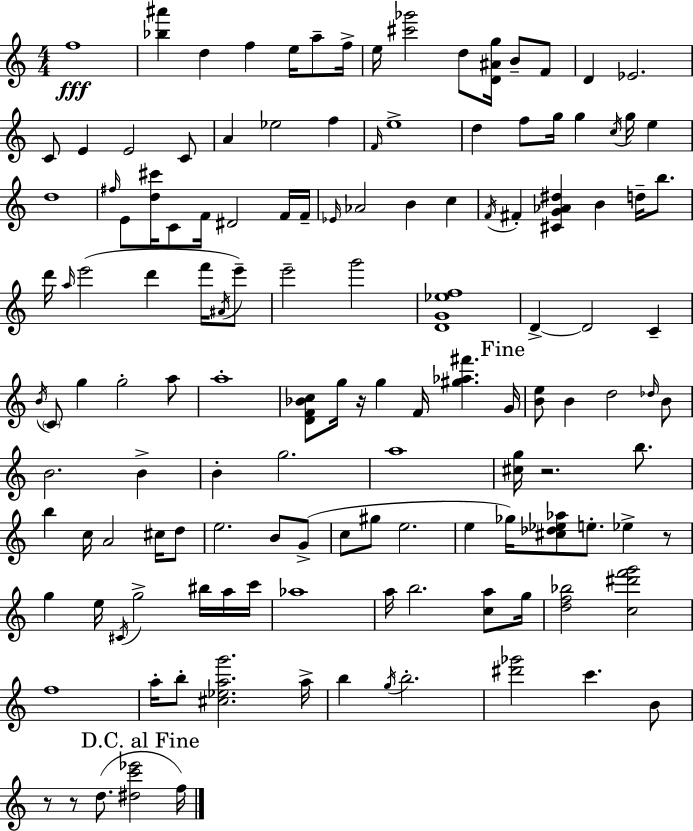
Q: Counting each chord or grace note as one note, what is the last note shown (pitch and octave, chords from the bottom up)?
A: F5